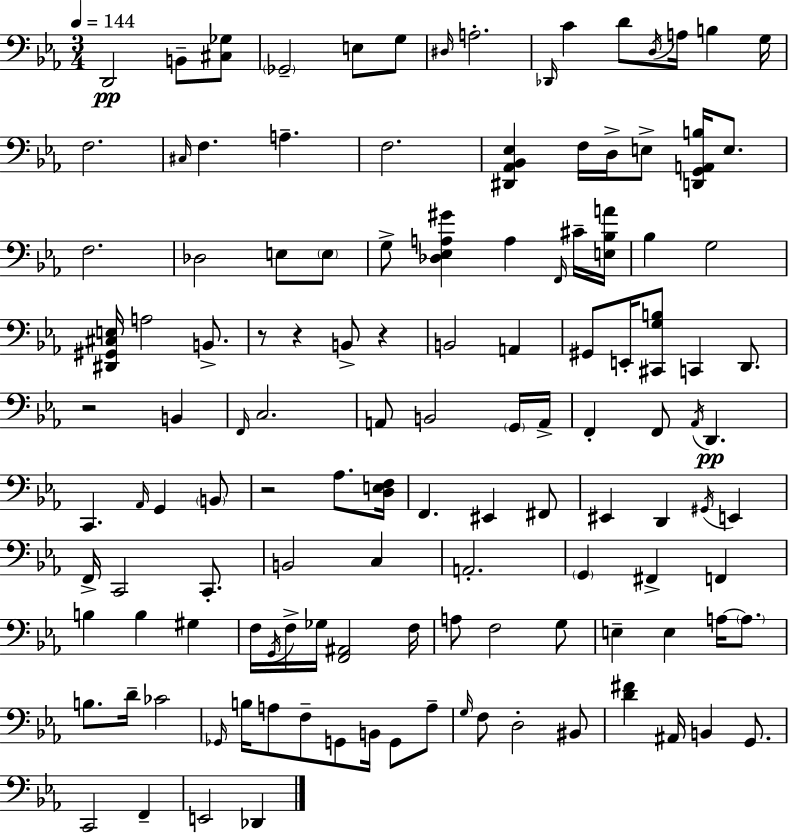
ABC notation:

X:1
T:
M:3/4
L:1/8
Q:1/4=144
K:Eb clef=bass
!pp!D,,4 !tenuto!=B,, [^C,_G,] | !tenuto!_G,,4 =E, =G, | {^D,/2} .=A,6 | {_D,,/2} C2 =D {/=D,/2} =A,/2 =B,2 G,/2 |
F,6 | {^C,/2} F,3 !tenuto!=A,3 | F,6 | [^D,,A,,B,,E,]2 F,/2 !accent!=D,/2 !accent!=E, [=D,,G,,=A,,=B,]/2 =E,3/2 |
F,6 | _D,4 =E, =E, | !accent!G, [_D,E,=A,^G]2 =A,2 {F,,/2} !tenuto!^C/2 [=E,B,=A]/2 | B,2 G,4 |
[^D,,^G,,^C,=E,]/2 =A,4 !accent!=B,,3/2 | z z2 !accent!=B,, z2 | =B,,4 =A,,2 | ^G,, .=E,,/2 [^C,,=G,=B,] =C,,2 D,,3/2 |
z4 =B,,2 | {F,,/2} C,6 | =A,, =B,,4 G,,/2 !accent!=A,,/2 | .F,,2 F,, {/A,,/2} !pp!D,,3 |
C,,3 {A,,/2} G,,2 =B,, | z4 A,3/2 [D,=E,F,]/2 | F,,3 ^E,,2 ^F,, | ^E,,2 D,,2 {/^G,,/2} =E,,2 |
!accent!F,,/2 C,,4 .C,,3/2 | =B,,4 C,2 | .=A,,6 | G,,2 !accent!^F,,2 =F,,2 |
=B,2 =B,2 ^G,2 | F,/2 {/G,,/2} !accent!F,/2 _G,/2 [F,,^A,,]4 F,/2 | =A, F,4 G, | !tenuto!=E,2 =E,2 =A,/2- =A,3/2 |
=B,3/2 !tenuto!D/2 _C4 | {_G,,/2} =B,/2 =A, !tenuto!F, =G,, =B,,/2 =G,, !tenuto!=A, | {G,/2} F, .D,4 ^B,, | [D^F]2 ^A,,/2 =B,,2 G,,3/2 |
C,,4 !tenuto!F,,2 | =E,,4 _D,,2 |]